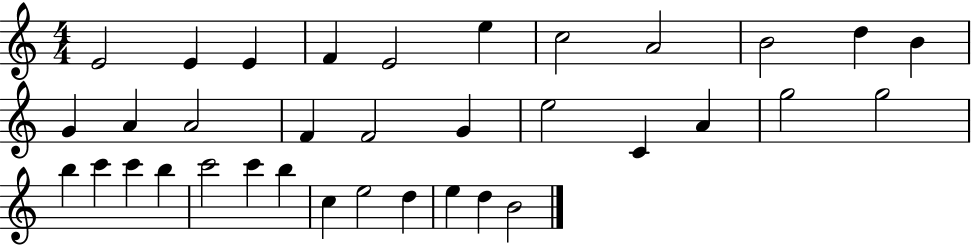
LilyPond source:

{
  \clef treble
  \numericTimeSignature
  \time 4/4
  \key c \major
  e'2 e'4 e'4 | f'4 e'2 e''4 | c''2 a'2 | b'2 d''4 b'4 | \break g'4 a'4 a'2 | f'4 f'2 g'4 | e''2 c'4 a'4 | g''2 g''2 | \break b''4 c'''4 c'''4 b''4 | c'''2 c'''4 b''4 | c''4 e''2 d''4 | e''4 d''4 b'2 | \break \bar "|."
}